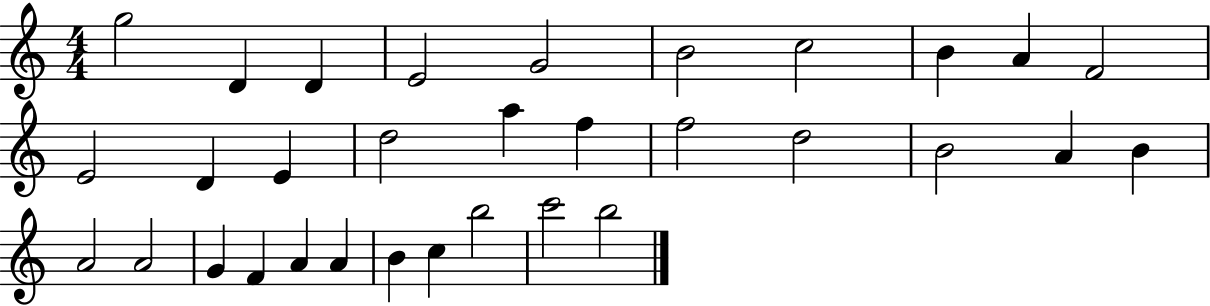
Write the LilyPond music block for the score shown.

{
  \clef treble
  \numericTimeSignature
  \time 4/4
  \key c \major
  g''2 d'4 d'4 | e'2 g'2 | b'2 c''2 | b'4 a'4 f'2 | \break e'2 d'4 e'4 | d''2 a''4 f''4 | f''2 d''2 | b'2 a'4 b'4 | \break a'2 a'2 | g'4 f'4 a'4 a'4 | b'4 c''4 b''2 | c'''2 b''2 | \break \bar "|."
}